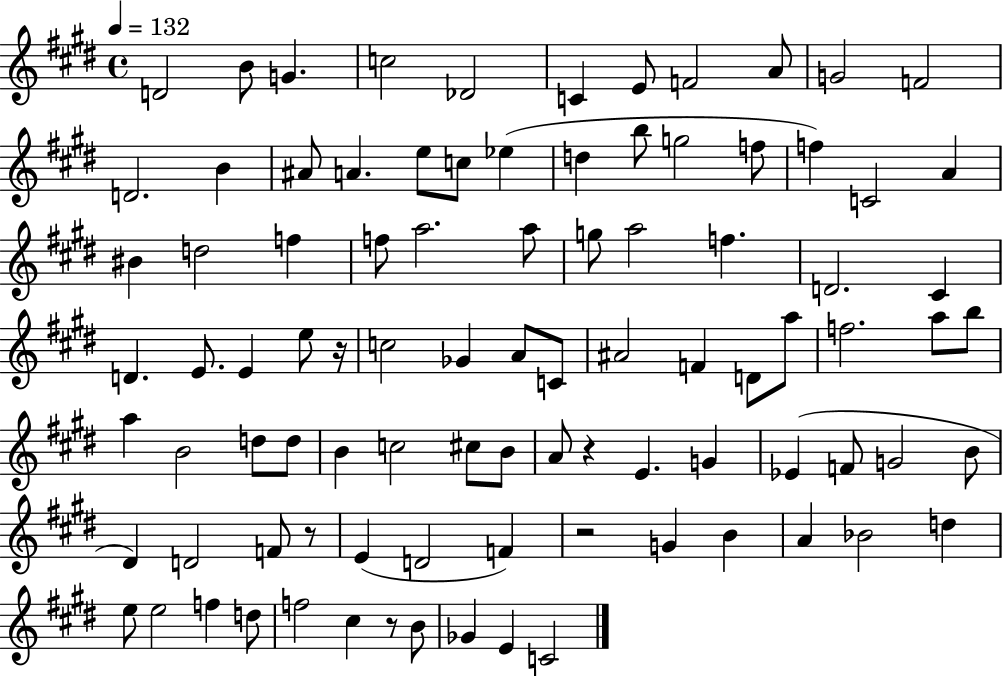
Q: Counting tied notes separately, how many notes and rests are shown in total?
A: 92